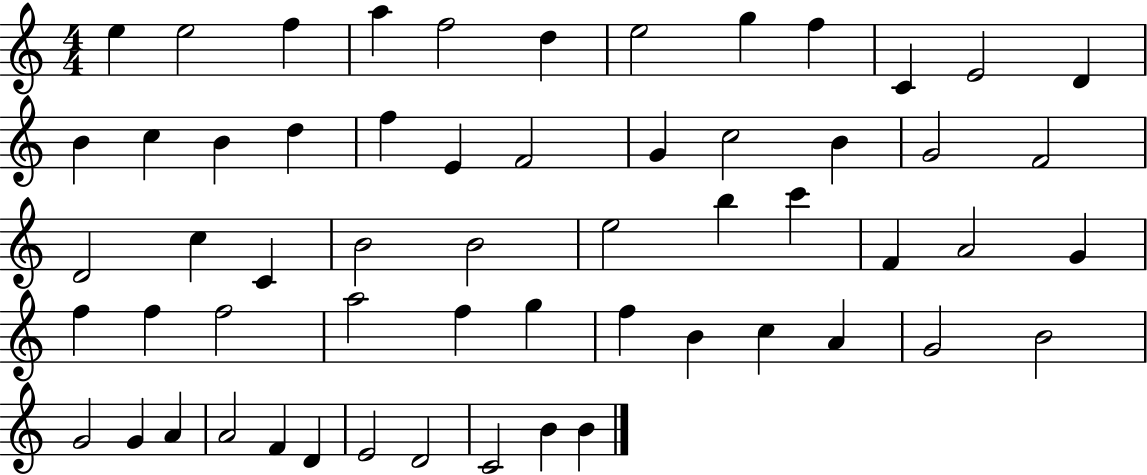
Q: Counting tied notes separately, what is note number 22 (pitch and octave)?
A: B4